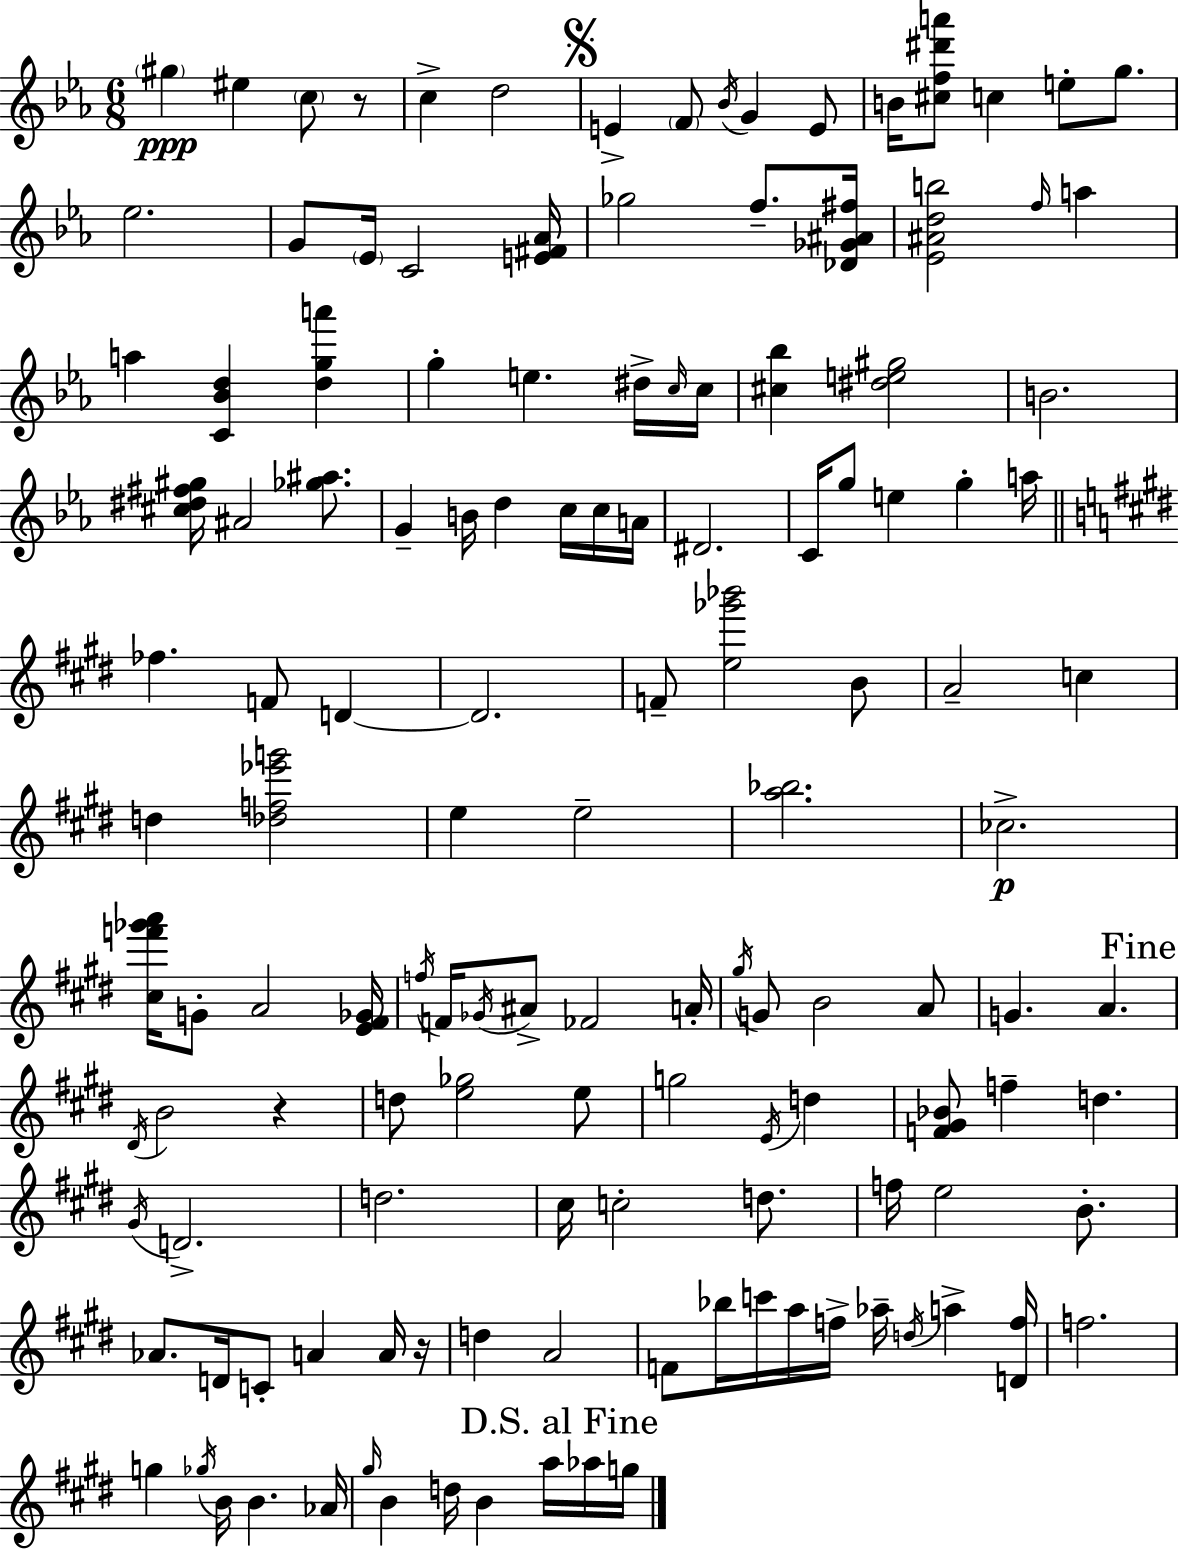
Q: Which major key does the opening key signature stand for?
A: Eb major